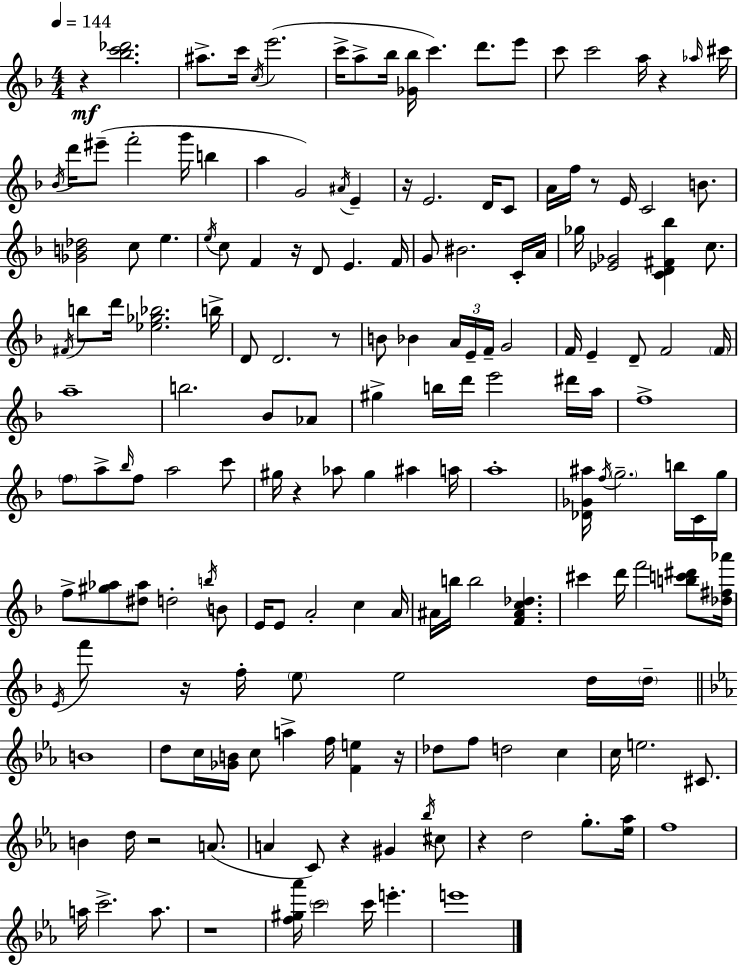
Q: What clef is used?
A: treble